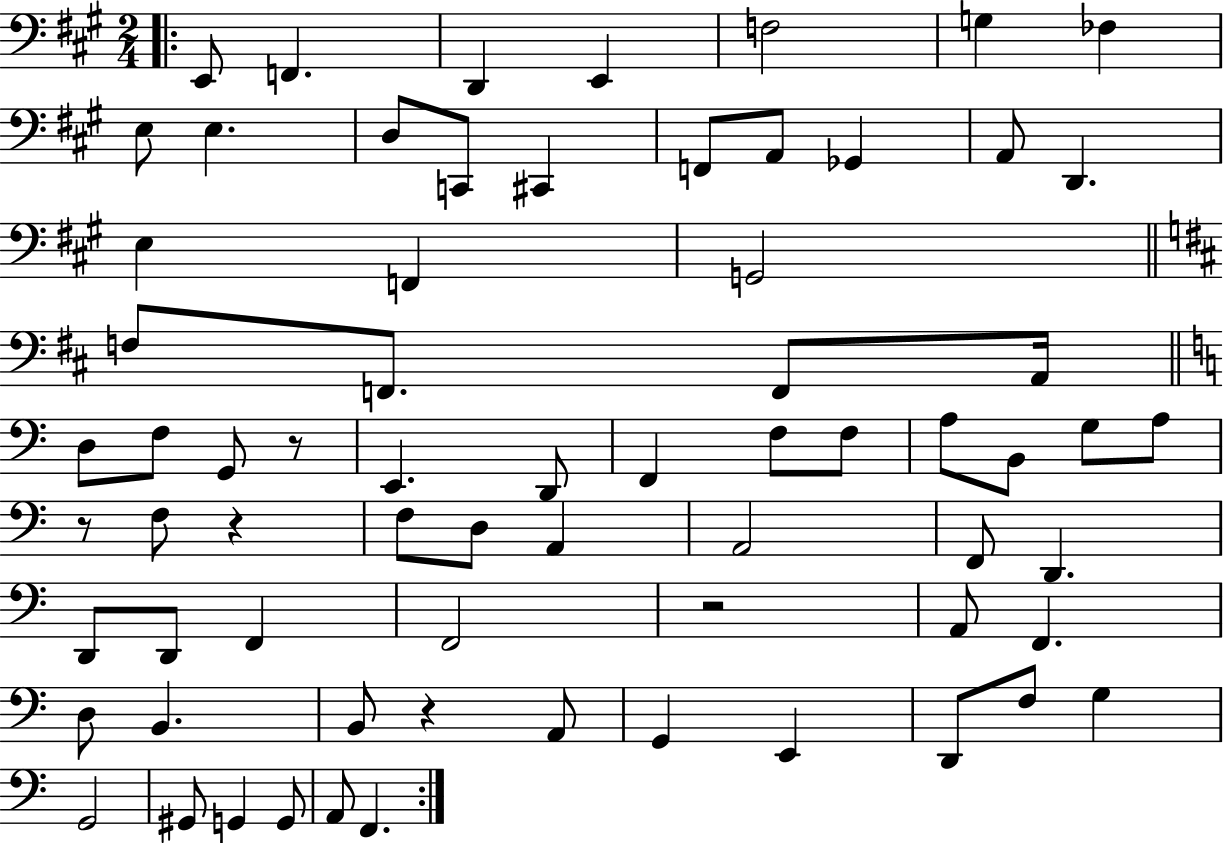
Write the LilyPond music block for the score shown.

{
  \clef bass
  \numericTimeSignature
  \time 2/4
  \key a \major
  \repeat volta 2 { \bar ".|:" e,8 f,4. | d,4 e,4 | f2 | g4 fes4 | \break e8 e4. | d8 c,8 cis,4 | f,8 a,8 ges,4 | a,8 d,4. | \break e4 f,4 | g,2 | \bar "||" \break \key d \major f8 f,8. f,8 a,16 | \bar "||" \break \key c \major d8 f8 g,8 r8 | e,4. d,8 | f,4 f8 f8 | a8 b,8 g8 a8 | \break r8 f8 r4 | f8 d8 a,4 | a,2 | f,8 d,4. | \break d,8 d,8 f,4 | f,2 | r2 | a,8 f,4. | \break d8 b,4. | b,8 r4 a,8 | g,4 e,4 | d,8 f8 g4 | \break g,2 | gis,8 g,4 g,8 | a,8 f,4. | }
}